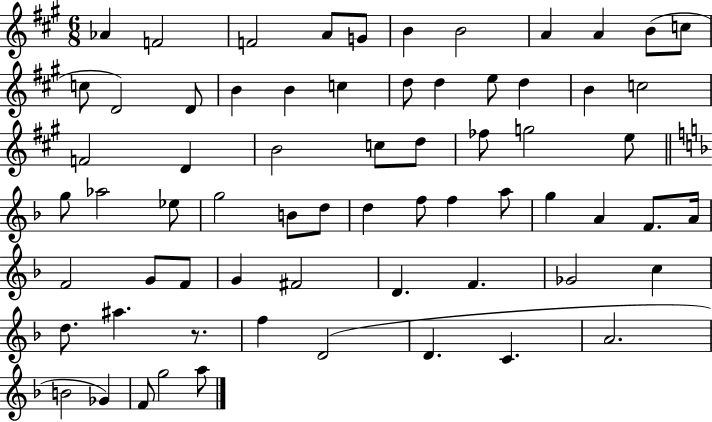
Ab4/q F4/h F4/h A4/e G4/e B4/q B4/h A4/q A4/q B4/e C5/e C5/e D4/h D4/e B4/q B4/q C5/q D5/e D5/q E5/e D5/q B4/q C5/h F4/h D4/q B4/h C5/e D5/e Fb5/e G5/h E5/e G5/e Ab5/h Eb5/e G5/h B4/e D5/e D5/q F5/e F5/q A5/e G5/q A4/q F4/e. A4/s F4/h G4/e F4/e G4/q F#4/h D4/q. F4/q. Gb4/h C5/q D5/e. A#5/q. R/e. F5/q D4/h D4/q. C4/q. A4/h. B4/h Gb4/q F4/e G5/h A5/e